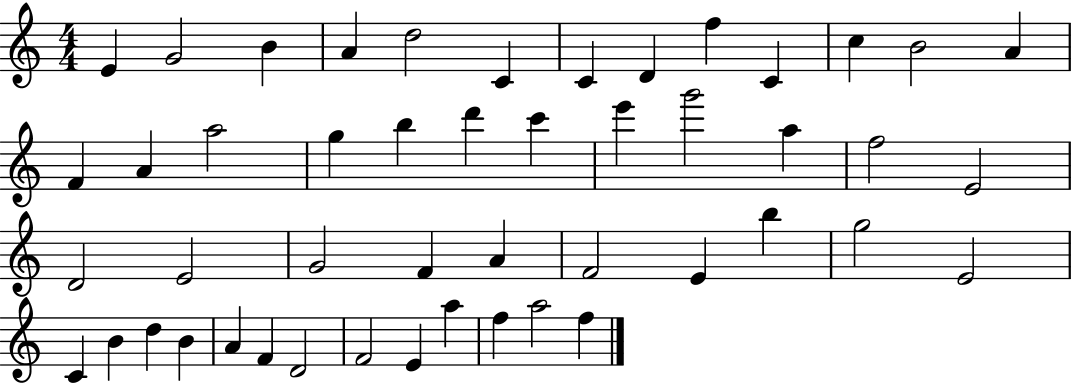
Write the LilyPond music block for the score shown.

{
  \clef treble
  \numericTimeSignature
  \time 4/4
  \key c \major
  e'4 g'2 b'4 | a'4 d''2 c'4 | c'4 d'4 f''4 c'4 | c''4 b'2 a'4 | \break f'4 a'4 a''2 | g''4 b''4 d'''4 c'''4 | e'''4 g'''2 a''4 | f''2 e'2 | \break d'2 e'2 | g'2 f'4 a'4 | f'2 e'4 b''4 | g''2 e'2 | \break c'4 b'4 d''4 b'4 | a'4 f'4 d'2 | f'2 e'4 a''4 | f''4 a''2 f''4 | \break \bar "|."
}